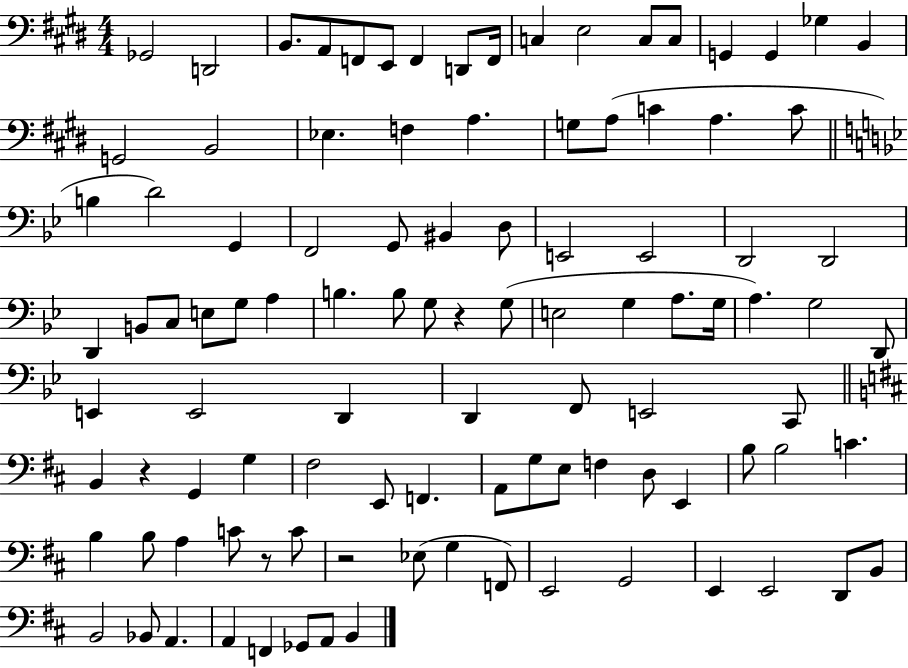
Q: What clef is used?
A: bass